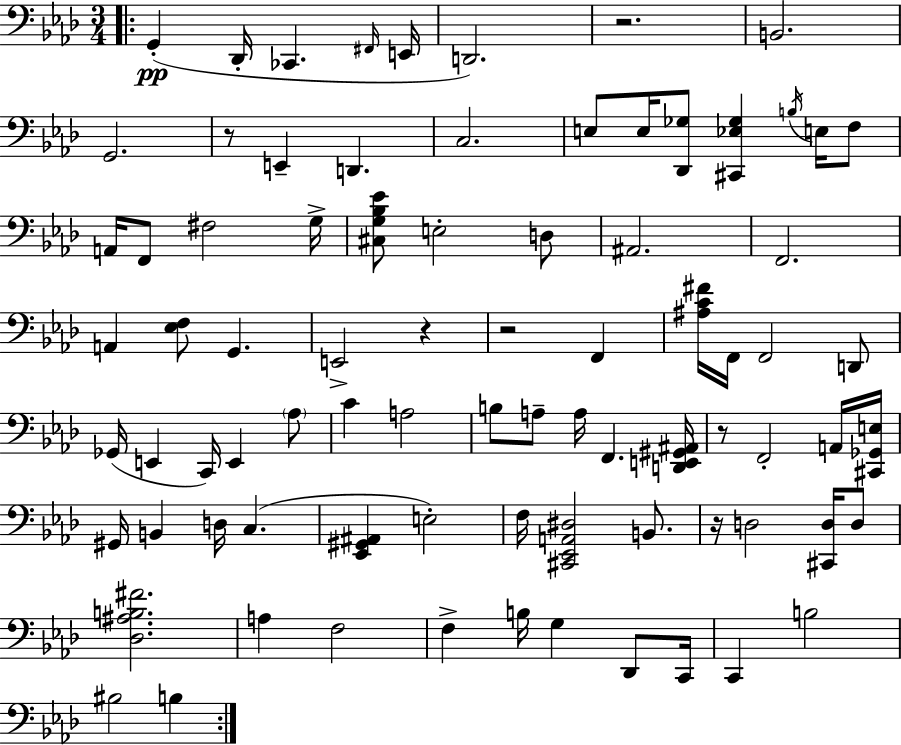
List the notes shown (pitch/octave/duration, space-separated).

G2/q Db2/s Cb2/q. {F#2/s} E2/s D2/h. R/h. B2/h. G2/h. R/e E2/q D2/q. C3/h. E3/e E3/s [Db2,Gb3]/e [C#2,Eb3,Gb3]/q {B3/s} E3/s F3/e A2/s F2/e F#3/h G3/s [C#3,G3,Bb3,Eb4]/e E3/h D3/e A#2/h. F2/h. A2/q [Eb3,F3]/e G2/q. E2/h R/q R/h F2/q [A#3,C4,F#4]/s F2/s F2/h D2/e Gb2/s E2/q C2/s E2/q Ab3/e C4/q A3/h B3/e A3/e A3/s F2/q. [D2,E2,G#2,A#2]/s R/e F2/h A2/s [C#2,Gb2,E3]/s G#2/s B2/q D3/s C3/q. [Eb2,G#2,A#2]/q E3/h F3/s [C#2,Eb2,A2,D#3]/h B2/e. R/s D3/h [C#2,D3]/s D3/e [Db3,A#3,B3,F#4]/h. A3/q F3/h F3/q B3/s G3/q Db2/e C2/s C2/q B3/h B#3/h B3/q